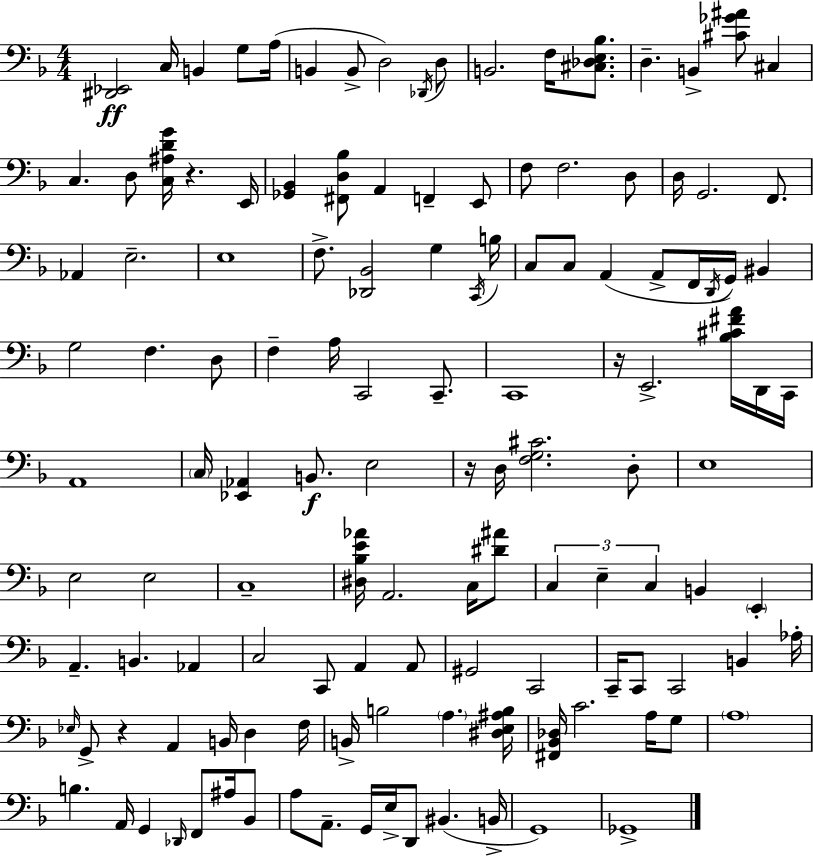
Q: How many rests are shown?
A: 4